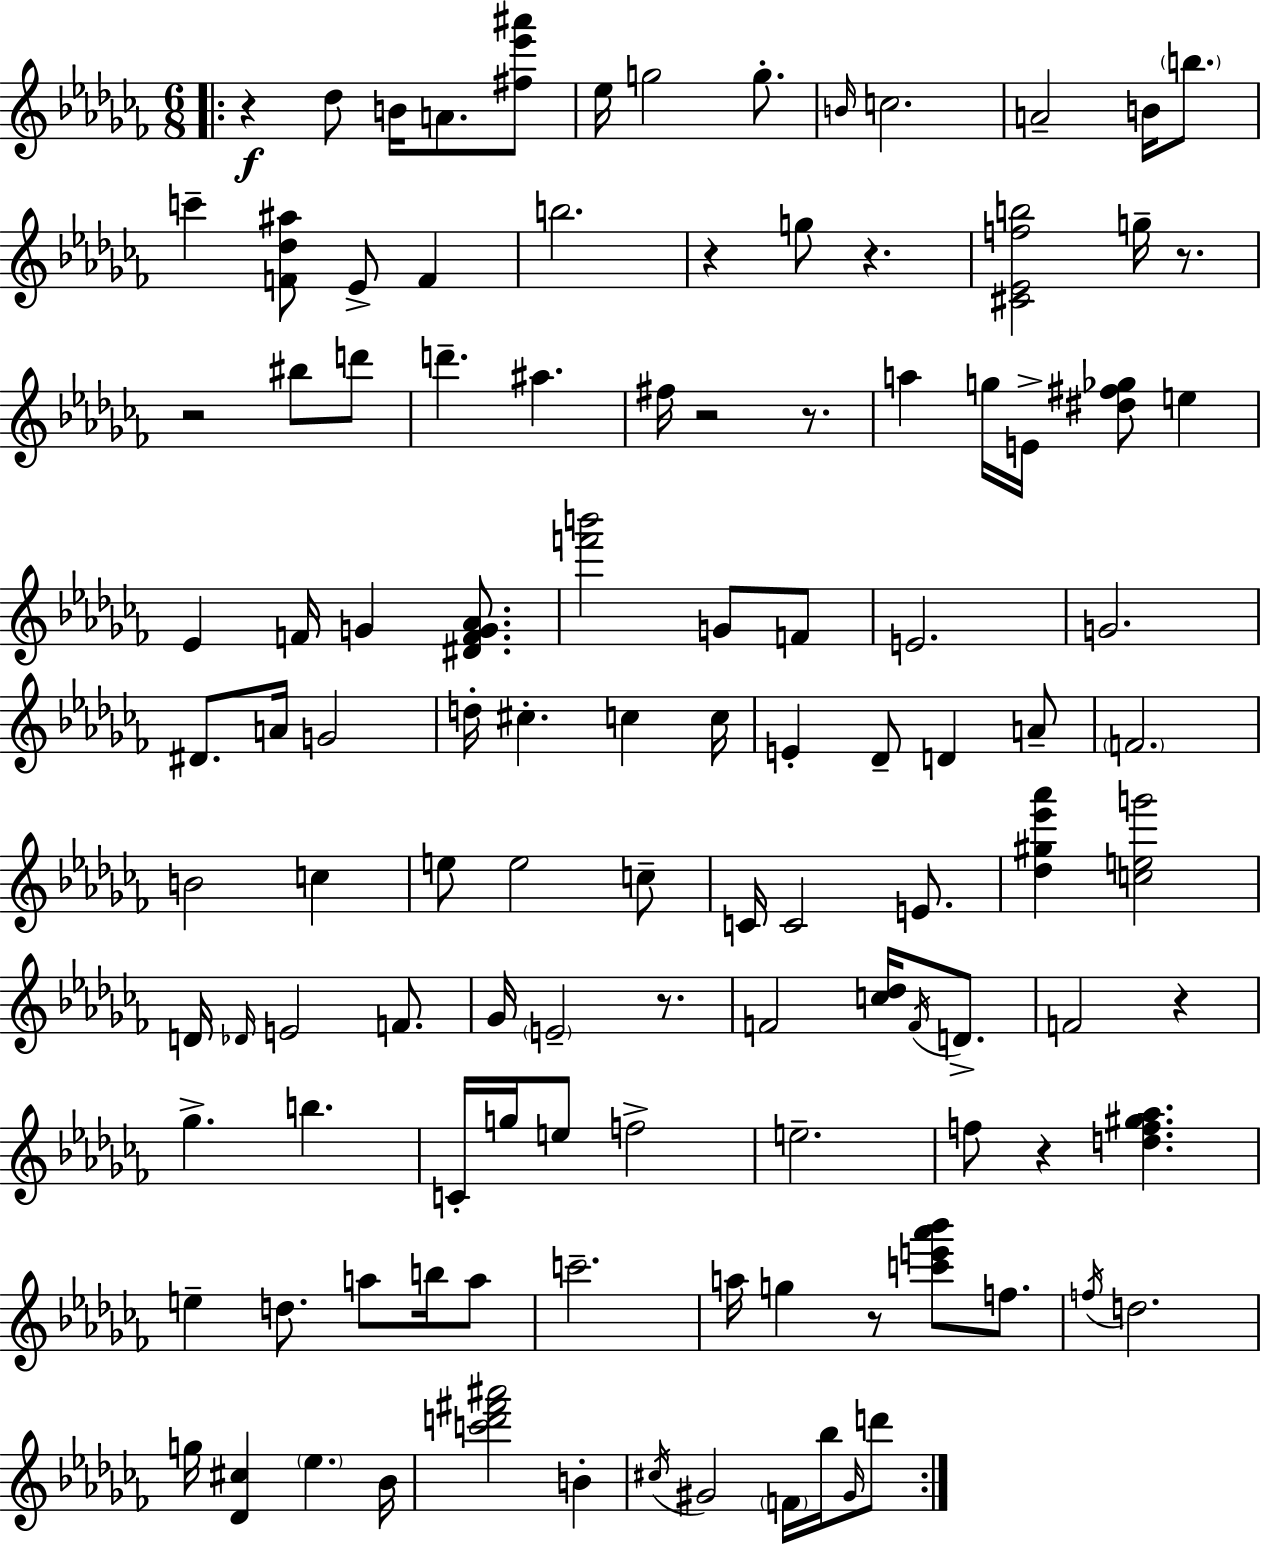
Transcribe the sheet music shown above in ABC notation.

X:1
T:
M:6/8
L:1/8
K:Abm
|: !f!z2 d =B/2 =A3/2 [^fe'^a'] | e/2 =g4 .=g3/2 | {=B/2} =c6 | !tenuto!=A4 =B/2 =b3/2 |
!tenuto!=c'2 [=Fd^a] !accent!E =F2 | =b6 | z2 =g z3 | [^CE=f=b]4 !tenuto!=g/2 z3/2 |
z4 ^b =d' | !tenuto!=d'3 ^a3 | ^f/2 z4 z3/2 | =a2 =g/2 !accent!=E/2 [^d^f_g] =e2 |
E2 =F/2 =G2 [^D=F=GA]3/2 | [=f'=b']4 =G =F | =E6 | =G6 |
^D3/2 =A/2 =G4 | .=d/2 .^c3 =c2 =c/2 | .=E2 !tenuto!D =D2 !tenuto!=A | =F6 |
=B4 =c2 | =e =e4 !tenuto!=c | =C/2 =C4 =E3/2 | [d^ge'a']2 [=c=e=g']4 |
=D/2 {_D/2} =E4 =F3/2 | G/2 !tenuto!=E4 z3/2 | =F4 [=cd]/2 {/=F/2} !accent!=D3/2 | =F4 z2 |
!accent!g3 =b3 | .=C/2 =g/2 =e !accent!=f4 | !tenuto!=e6 | =f z2 [=d=f^ga]3 |
!tenuto!=e2 =d3/2 =a =b/2 =a | !tenuto!=c'6 | =a/2 =g2 z [=c'=e'_a'b'] =f3/2 | {/=f/2} =d6 |
=g/2 [D^c]2 e3 B/2 | [=c'=d'^f'^a']4 .=B2 | {/^c/2} ^G4 =F/2 b/2 {^G/2} =d' :|